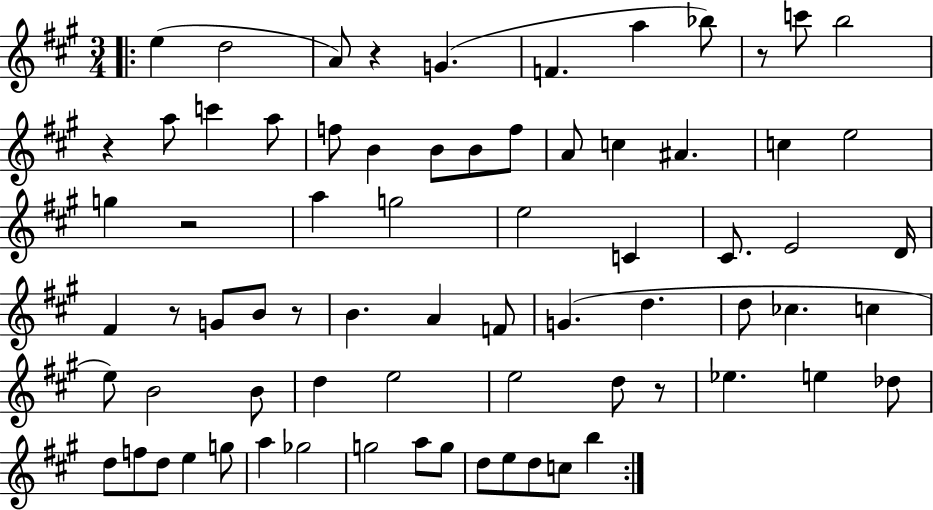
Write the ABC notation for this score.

X:1
T:
M:3/4
L:1/8
K:A
|: (e2 d4 | A) z2 (=G3 | =F3 a2 _b) | z =c' b4 |
z2 a =c'2 a | =f B2 B B =f | A =c2 ^A3 | =c2 e4 |
=g2 z4 | a2 =g4 | e4 =C2 | C3/2 E4 D/2 |
F2 z =G B z | B3 A2 =F | (=G3 d3 | d _c3 =c2 |
e) B4 B | d2 e4 | e4 d z | _e3 =e2 _d |
d =f d e2 =g | a2 _g4 | =g4 a =g | d e d =c b2 :|